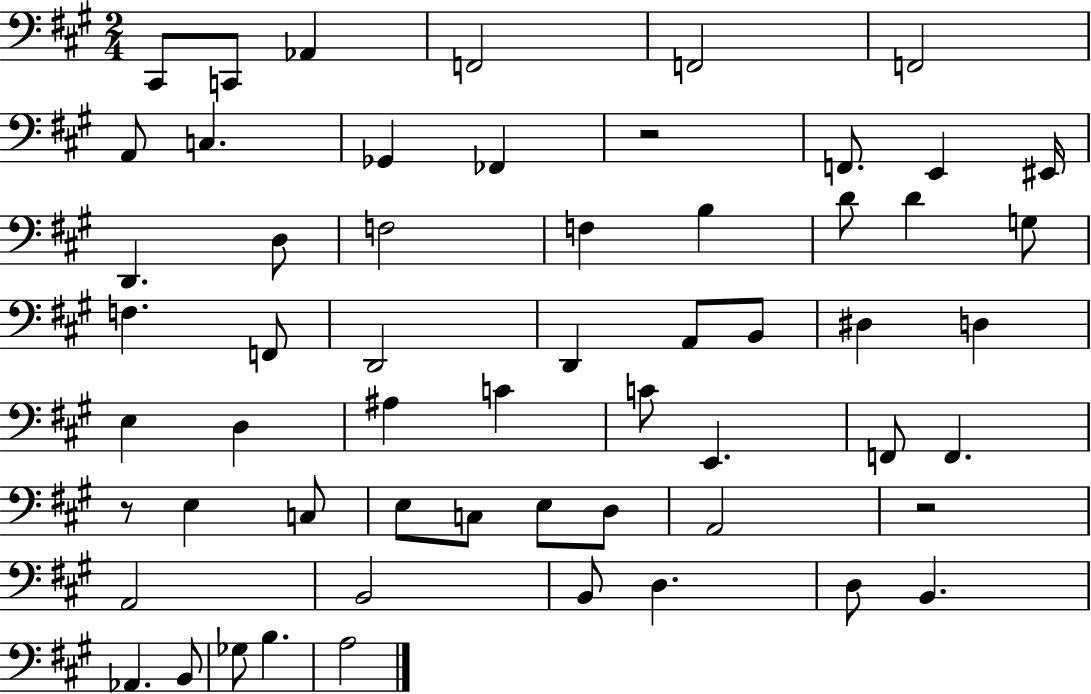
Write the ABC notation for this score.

X:1
T:
M:2/4
L:1/8
K:A clef=bass
C,, =C,, _A,,2 | =F,,4 | =F,,4 | =F,,4 |
A,, =C,3 | _G,,2 _F,,2 | z4 | =F,,3/2 E,,2 ^E,,/2 |
D,,3 D, | =F,4 | =F,2 B,2 | D D2 =G, |
=F,3 =F,, | D,,4 | D,,2 A,, B,, | ^D,2 =D,2 |
E,2 D,2 | ^A,2 =C2 | =C E,,3 | =F,, =F,,3 |
z E,2 =C, | E, =C, E, D, | A,,4 | z4 |
A,,4 | B,,4 | B,, D,3 | D, B,,3 |
_A,,3 B,, | _G, B,3 | A,4 |]